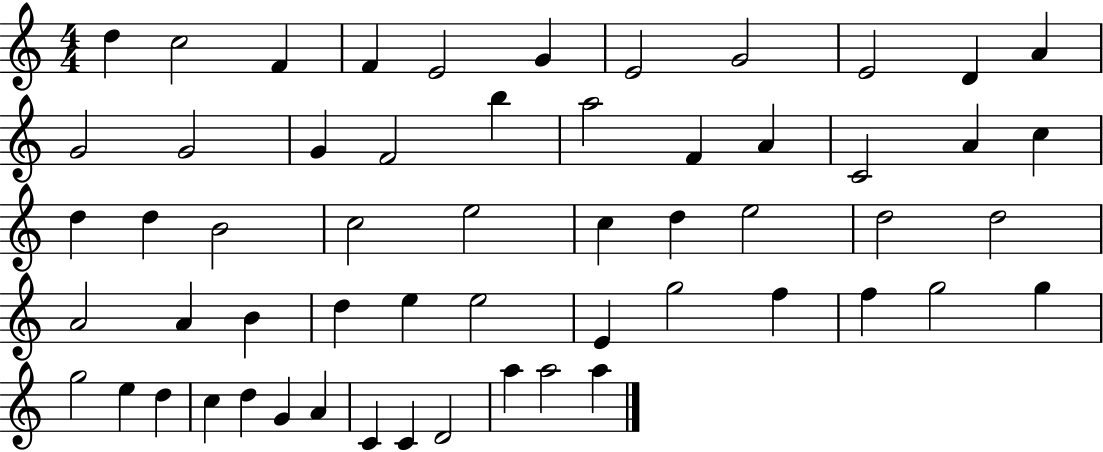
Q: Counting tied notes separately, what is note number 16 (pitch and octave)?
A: B5